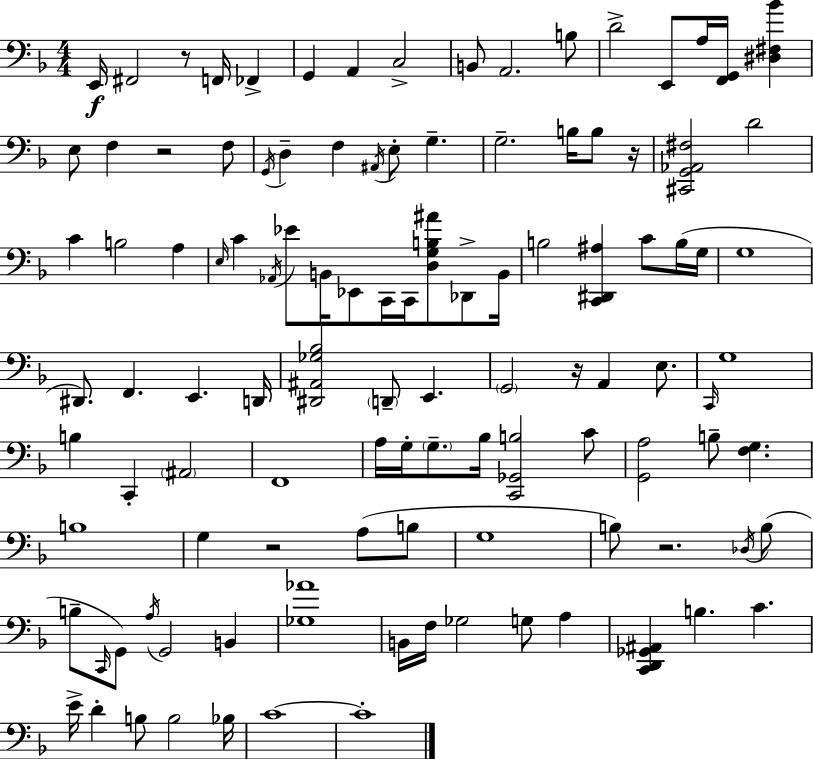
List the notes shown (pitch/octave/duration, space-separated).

E2/s F#2/h R/e F2/s Fb2/q G2/q A2/q C3/h B2/e A2/h. B3/e D4/h E2/e A3/s [F2,G2]/s [D#3,F#3,Bb4]/q E3/e F3/q R/h F3/e {G2/s} D3/q F3/q {A#2/s} E3/e G3/q. G3/h. B3/s B3/e R/s [C#2,G2,Ab2,F#3]/h D4/h C4/q B3/h A3/q {E3/s} C4/q {Ab2/s} Eb4/e B2/s Eb2/e C2/s C2/s [D3,G3,B3,A#4]/e Db2/e B2/s B3/h [C2,D#2,A#3]/q C4/e B3/s G3/s G3/w D#2/e. F2/q. E2/q. D2/s [D#2,A#2,Gb3,Bb3]/h D2/e E2/q. G2/h R/s A2/q E3/e. {C2/s} G3/w B3/q C2/q A#2/h F2/w A3/s G3/s G3/e. Bb3/s [C2,Gb2,B3]/h C4/e [G2,A3]/h B3/e [F3,G3]/q. B3/w G3/q R/h A3/e B3/e G3/w B3/e R/h. {Db3/s} B3/e B3/e {C2/s} G2/e {A3/s} G2/h B2/q [Gb3,Ab4]/w B2/s F3/s Gb3/h G3/e A3/q [C2,D2,Gb2,A#2]/q B3/q. C4/q. E4/s D4/q B3/e B3/h Bb3/s C4/w C4/w